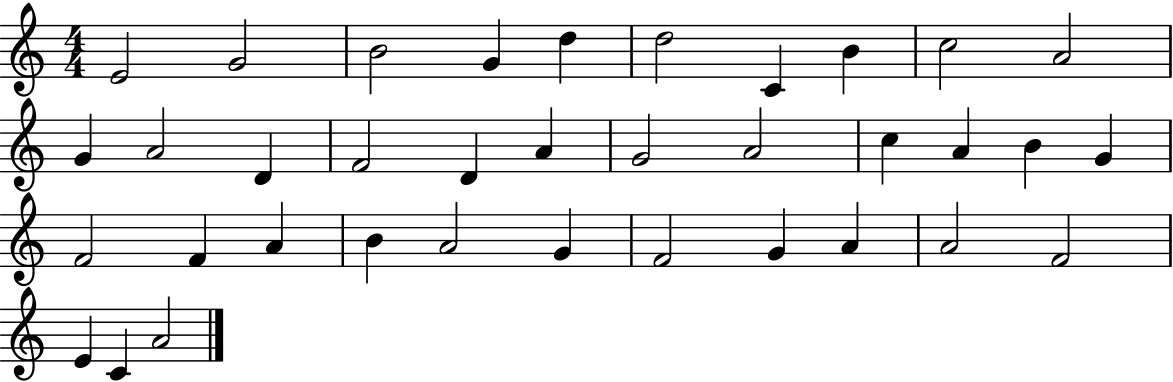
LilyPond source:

{
  \clef treble
  \numericTimeSignature
  \time 4/4
  \key c \major
  e'2 g'2 | b'2 g'4 d''4 | d''2 c'4 b'4 | c''2 a'2 | \break g'4 a'2 d'4 | f'2 d'4 a'4 | g'2 a'2 | c''4 a'4 b'4 g'4 | \break f'2 f'4 a'4 | b'4 a'2 g'4 | f'2 g'4 a'4 | a'2 f'2 | \break e'4 c'4 a'2 | \bar "|."
}